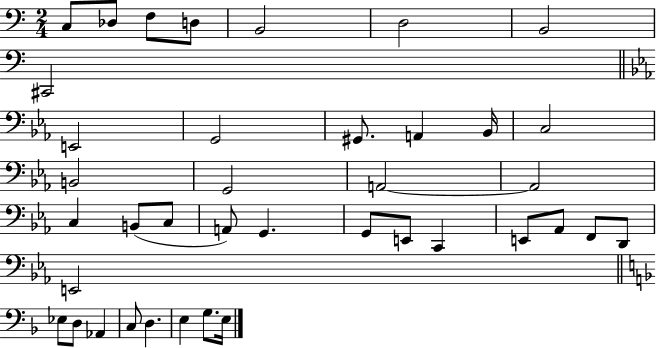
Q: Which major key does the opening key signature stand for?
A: C major